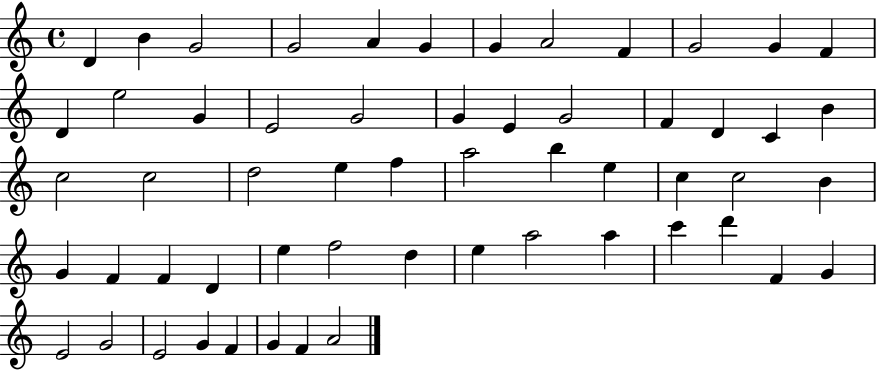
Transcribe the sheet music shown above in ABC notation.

X:1
T:
M:C
L:1/8
K:C
D2 B2 G4 | G4 A2 G2 | G2 A4 F2 | G4 G2 F2 |
D2 e4 G2 | E4 G4 | G2 E2 G4 | F2 D2 C2 B2 |
c4 c4 | d4 e2 f2 | a4 b2 e2 | c2 c4 B2 |
G2 F2 F2 D2 | e2 f4 d2 | e2 a4 a2 | c'2 d'2 F2 G2 |
E4 G4 | E4 G2 F2 | G2 F2 A4 |]